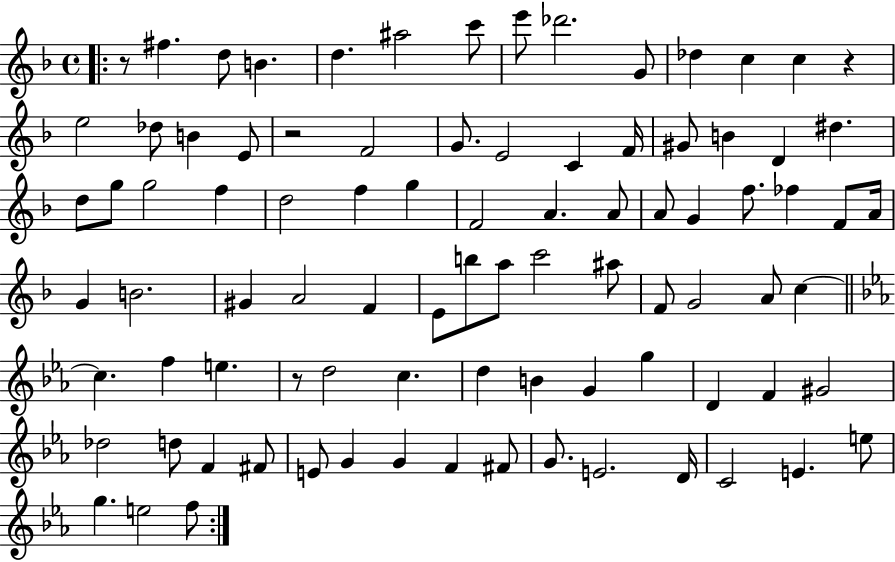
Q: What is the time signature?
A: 4/4